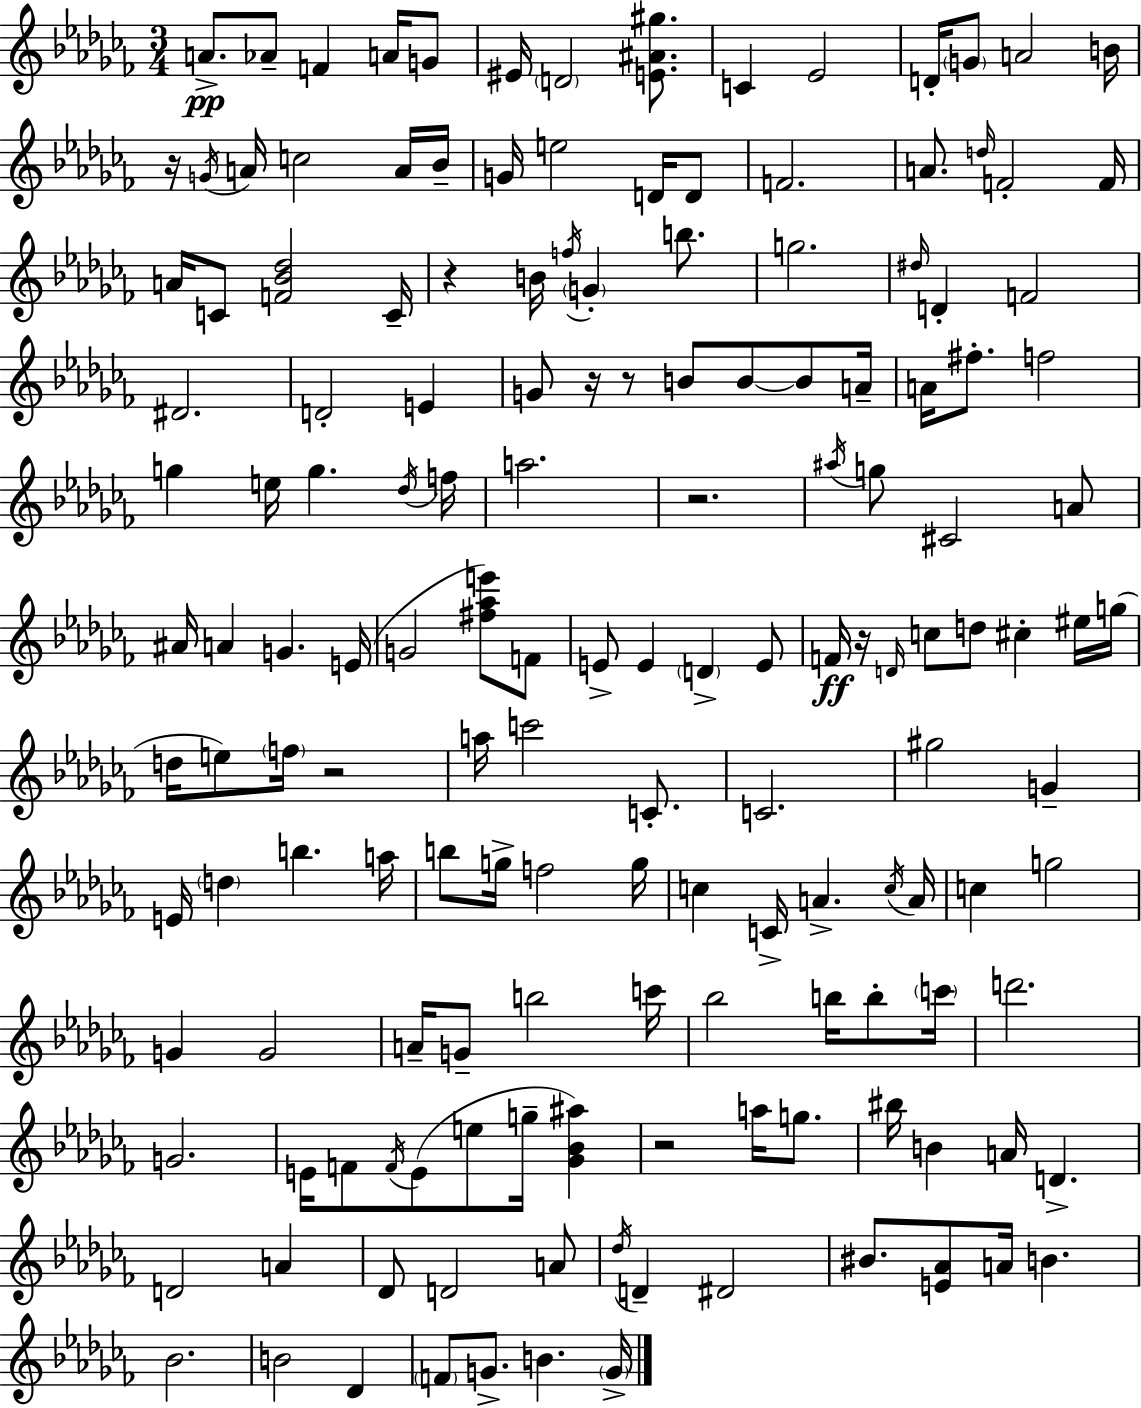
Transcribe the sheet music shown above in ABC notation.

X:1
T:
M:3/4
L:1/8
K:Abm
!pp!!accent!=A3/2 !tenuto!_A =F2 =A/2 =G | ^E/2 =D4 [=E^A^g]3/2 | =C2 E4 | .=D/2 =G =A4 =B/2 |
z/2 {/=G/2} =A/2 =c4 =A/2 !tenuto!B/2 | =G/2 =e4 =D/2 =D | =F6 | =A3/2 {=d/2} .=F4 =F/2 |
=A/2 =C [=FBd]4 !tenuto!=C/2 | z2 =B/2 {/=f/2} .=G2 =b3/2 | =g6 | {^d/2} .=D2 =F4 |
^D6 | .=D4 =E2 | =G z/2 z =B =B- =B !tenuto!=A/2 | =A/2 .^f3/2 =f4 |
=g2 =e/2 =g3 {/d/2} =f/2 | =a6 | z6 | {/^a/2} =g ^C4 =A |
^A/2 =A2 =G3 (=E/2 | =G4 [^fa=e']) =F | !accent!=E =E2 !accent!=D2 =E | !ff!=F/2 z/2 {=D/2} =c =d .^c2 ^e/2 (=g/2 |
=d/2 =e) =f/2 z4 | =a/2 =c'4 .=C3/2 | =C6 | ^g4 !tenuto!=G2 |
=E/2 =d2 =b3 =a/2 | =b !accent!=g/2 =f4 =g/2 | =c2 !accent!=C/2 !accent!=A3 {/=c/2} =A/2 | =c2 =g4 |
=G2 =G4 | !tenuto!=A/2 !tenuto!=G =b4 =c'/2 | b4 =b/2 .=b =c'/2 | =d'6 |
=G6 | =E/2 =F {/=F/2} (=E =e !tenuto!=g/2 [_GB^a]2) | z4 =a/2 =g3/2 | ^b/2 =B2 =A/2 !accent!=D3 |
=D4 =A2 | D =D4 =A | {/d/2} !tenuto!=D2 ^D4 | ^B3/2 [=EA] =A/2 =B3 |
B6 | =B4 D2 | =F !accent!=G3/2 =B3 !accent!=G/2 |]